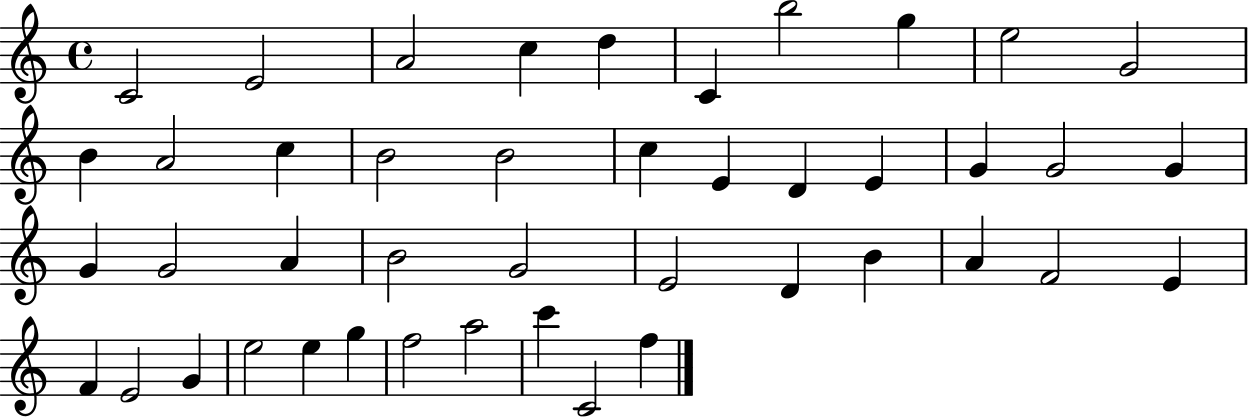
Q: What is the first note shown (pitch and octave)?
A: C4